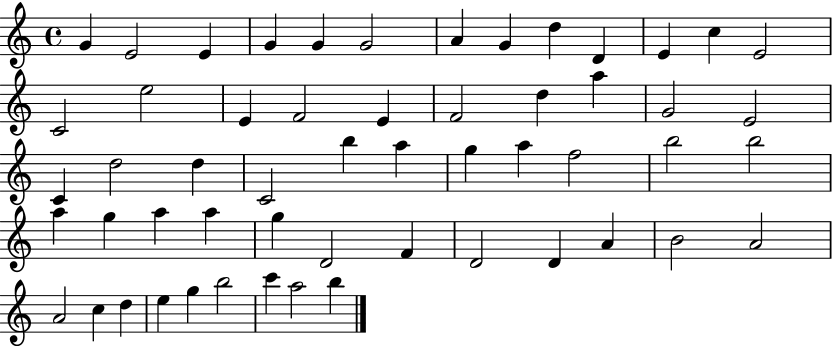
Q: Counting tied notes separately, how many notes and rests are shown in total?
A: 55